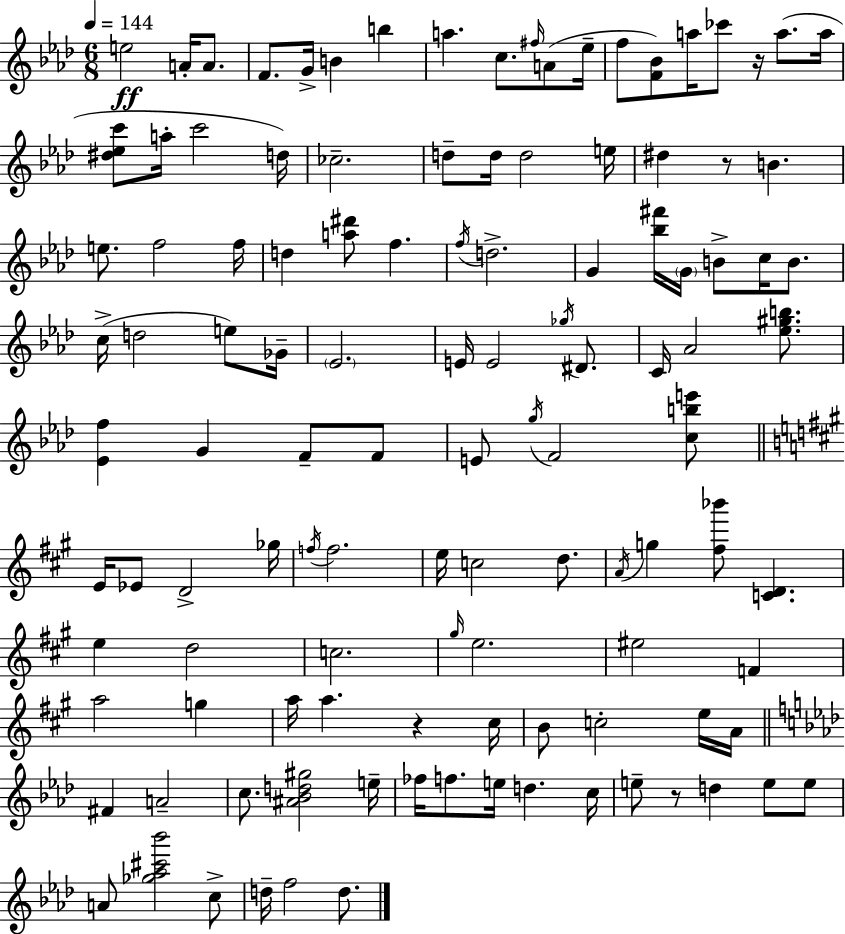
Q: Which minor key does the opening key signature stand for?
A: F minor